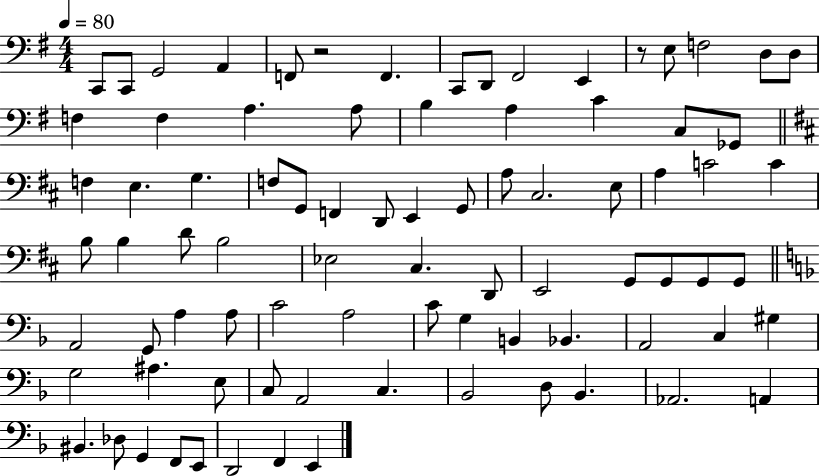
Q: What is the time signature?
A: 4/4